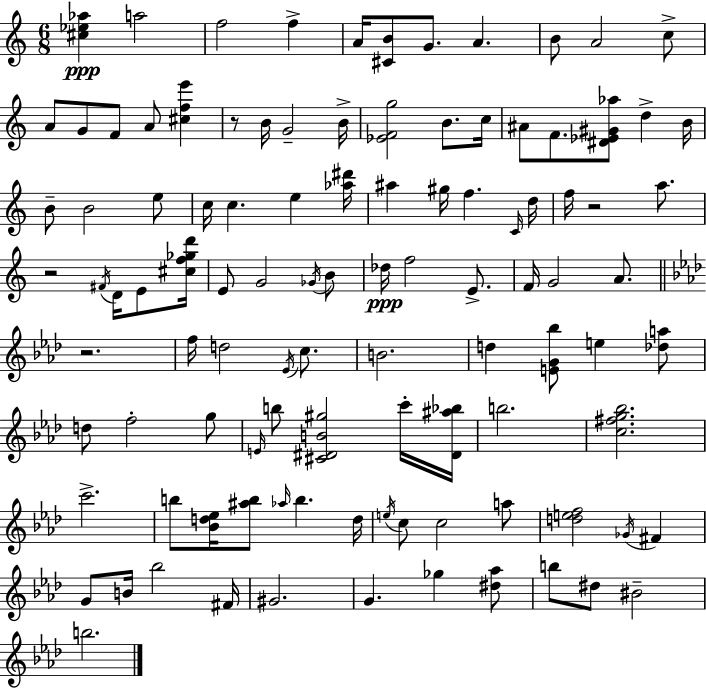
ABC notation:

X:1
T:
M:6/8
L:1/8
K:C
!ppp![^c_e_a]2 =a4 | f4 !accent!f2 | A/2 [^CB] G3/2 A3 | B A4 !accent!c |
A G F A [^cfe']2 | z B/2 !tenuto!G4 !accent!B/2 | [_EFg]4 B3/2 c/2 | ^A F3/2 [^D_E^G_a] !accent!=d2 B/2 |
!tenuto!B B4 e | c/2 c3 e2 [_a^d']/2 | ^a2 ^g/2 f3 {C/2} d/2 | f/2 z4 a3/2 |
z4 {/^F/2} D/2 E [^c=f_gd']/2 | E G4 {/_G/2} B | !ppp!_d/2 f4 !accent!E3/2 | F/2 G4 A3/2 ||
K:Fm
z6 | f/2 =d4 {/E/2} c3/2 | =B6 | =d2 [=EGb] =e2 [_d=a] |
=d .f4 g | {=E/2} =b [^C^D=B^g]4 .=c'/2 [^D^a_b]/2 | =b6 | [c^fgb]6 |
!accent!c'6 | =b [_B=de]/2 [^a=b] {_a/2} =b3 =d/2 | {/=e/2} c c4 =a | [=d=ef]4 {/_G/2} ^F2 |
G =B/2 _b4 ^F/2 | ^G6 | G3 _g2 [^da] | =b ^d !tenuto!^B4 |
=b6 |]